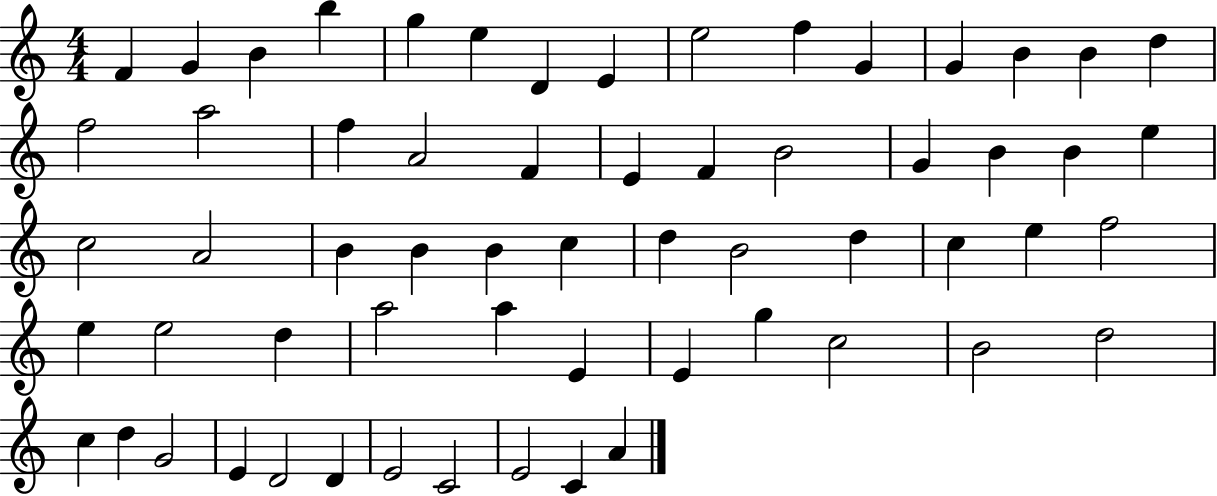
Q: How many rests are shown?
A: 0